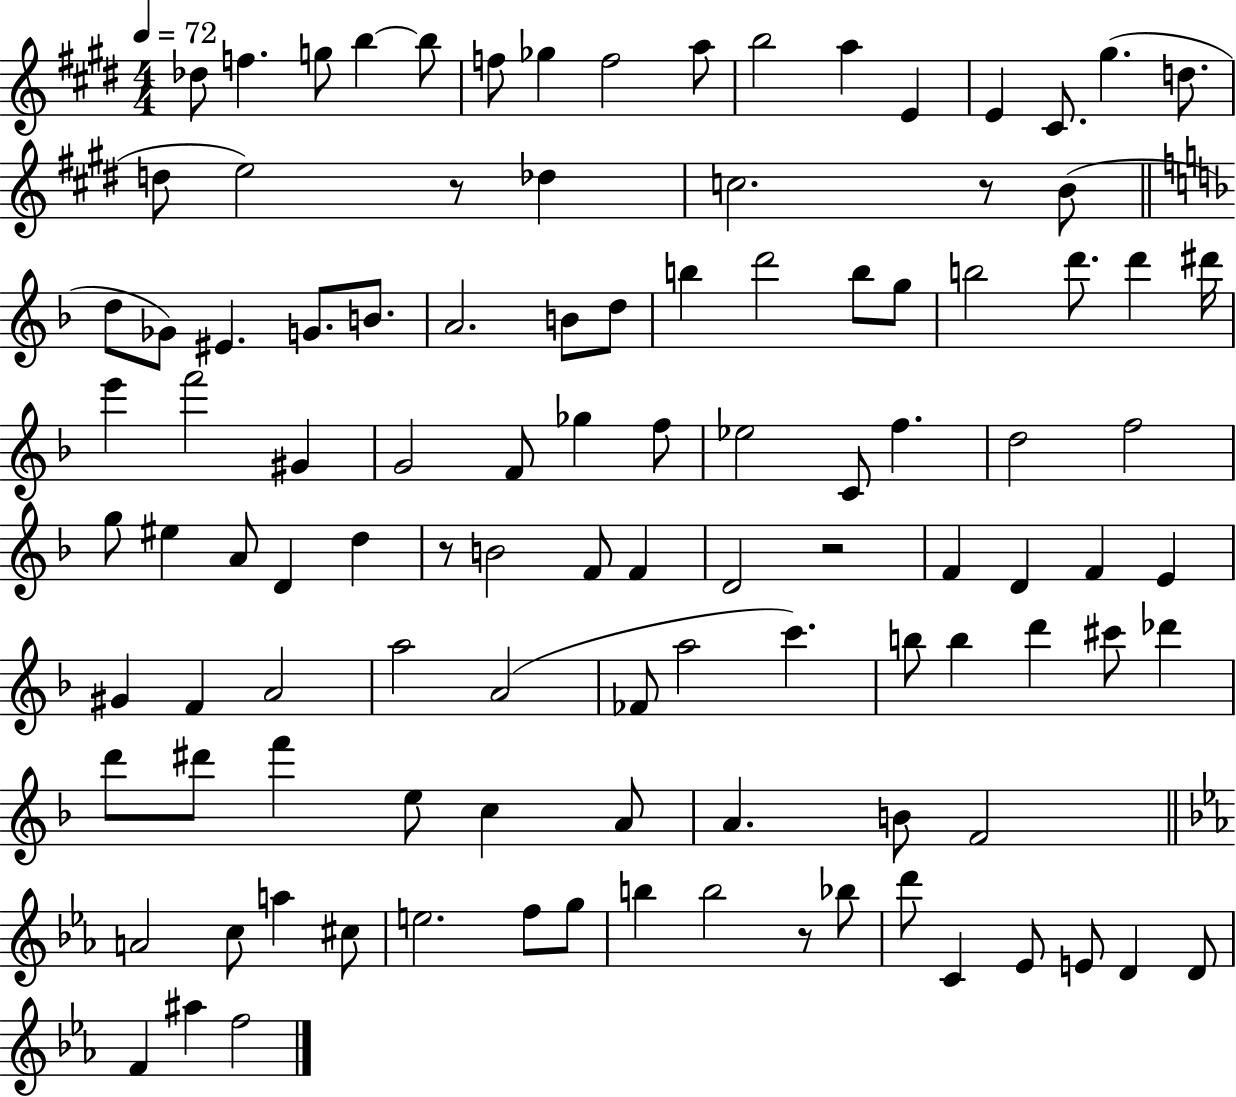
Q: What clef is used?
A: treble